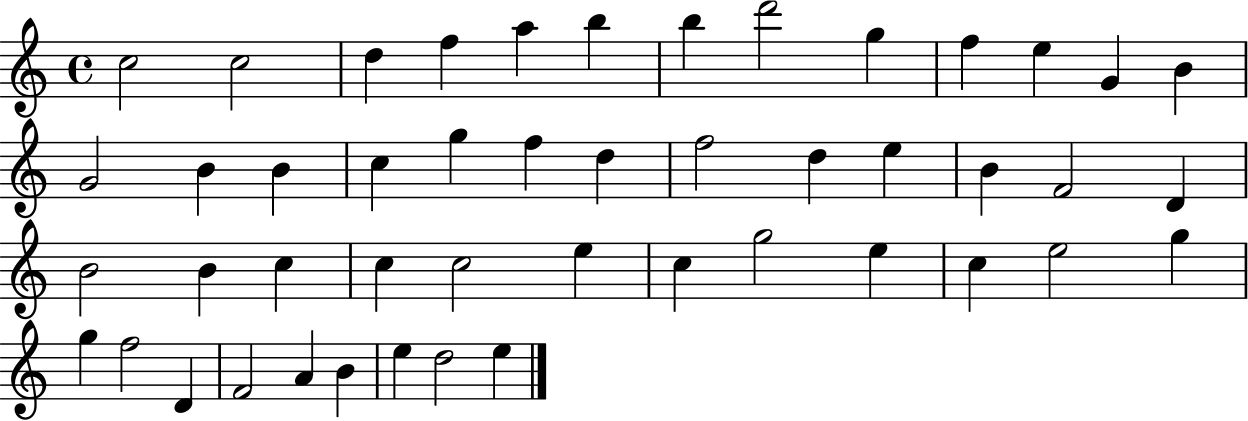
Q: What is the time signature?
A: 4/4